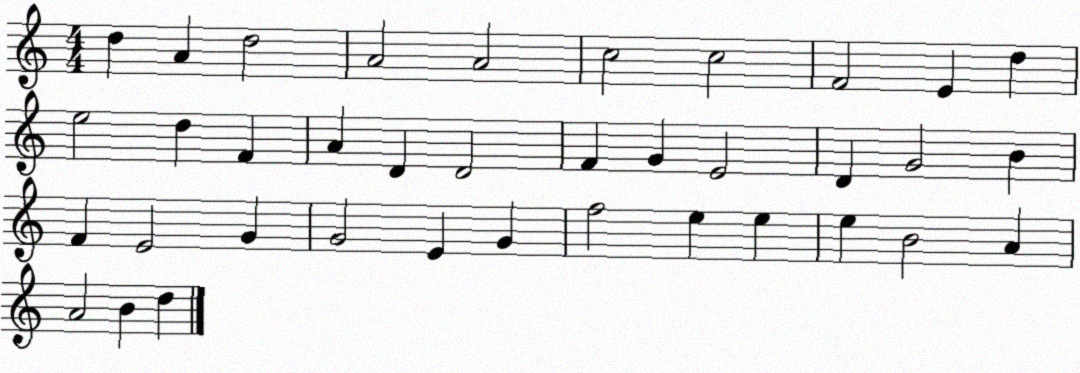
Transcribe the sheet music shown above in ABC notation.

X:1
T:
M:4/4
L:1/8
K:C
d2 A2 d4 | A4 A4 | c4 c4 | F4 E2 d2 |
e4 d2 F2 | A2 D2 D4 | F2 G2 E4 | D2 G4 B2 |
F2 E4 G2 | G4 E2 G2 | f4 e2 e2 | e2 B4 A2 |
A4 B2 d2 |]